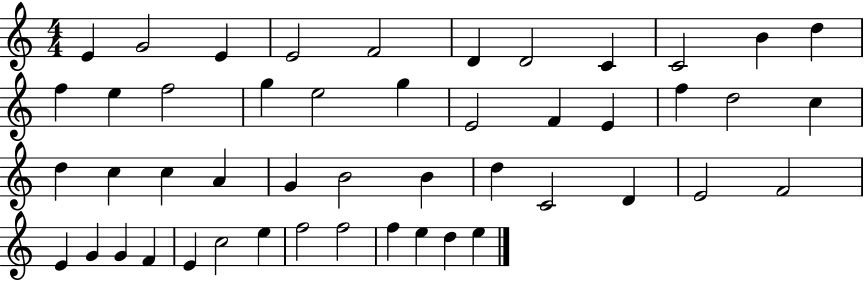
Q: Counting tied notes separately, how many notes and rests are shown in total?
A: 48